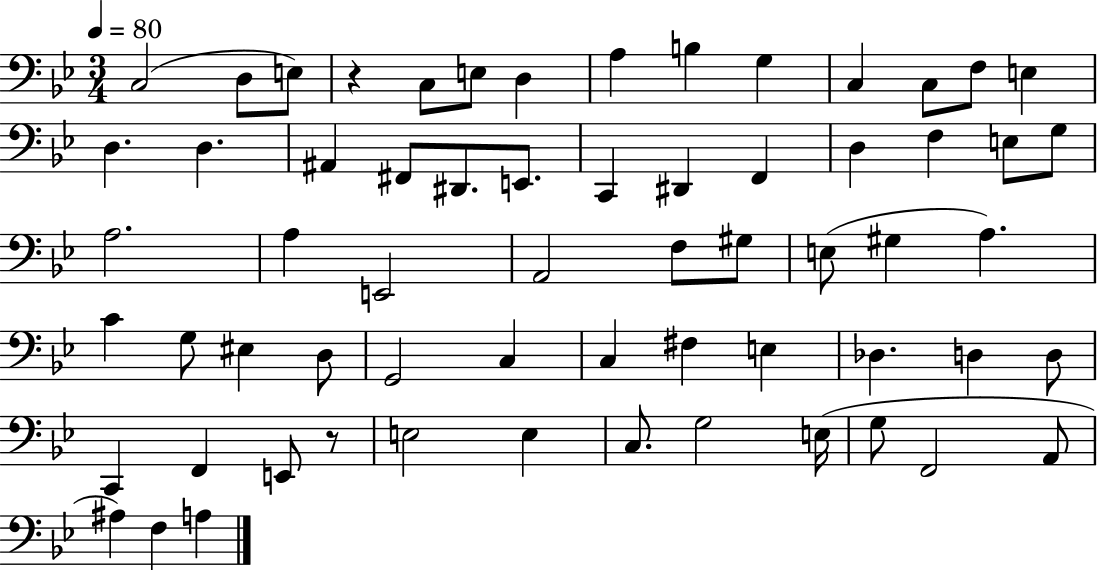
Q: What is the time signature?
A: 3/4